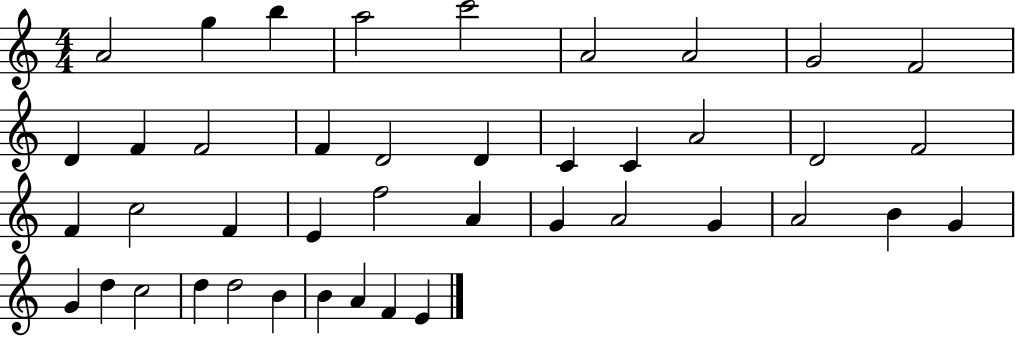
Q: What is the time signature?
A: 4/4